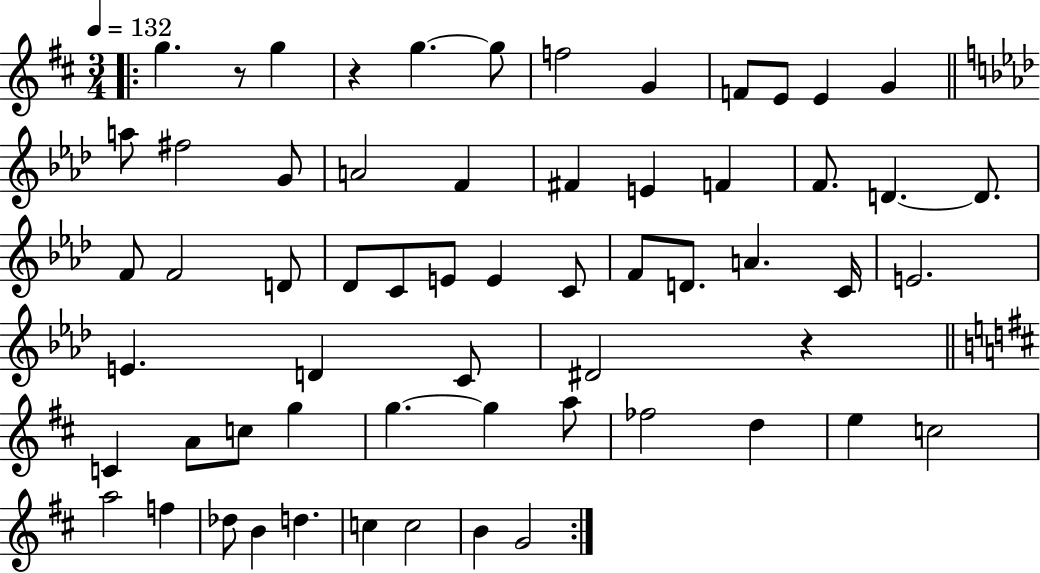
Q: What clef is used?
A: treble